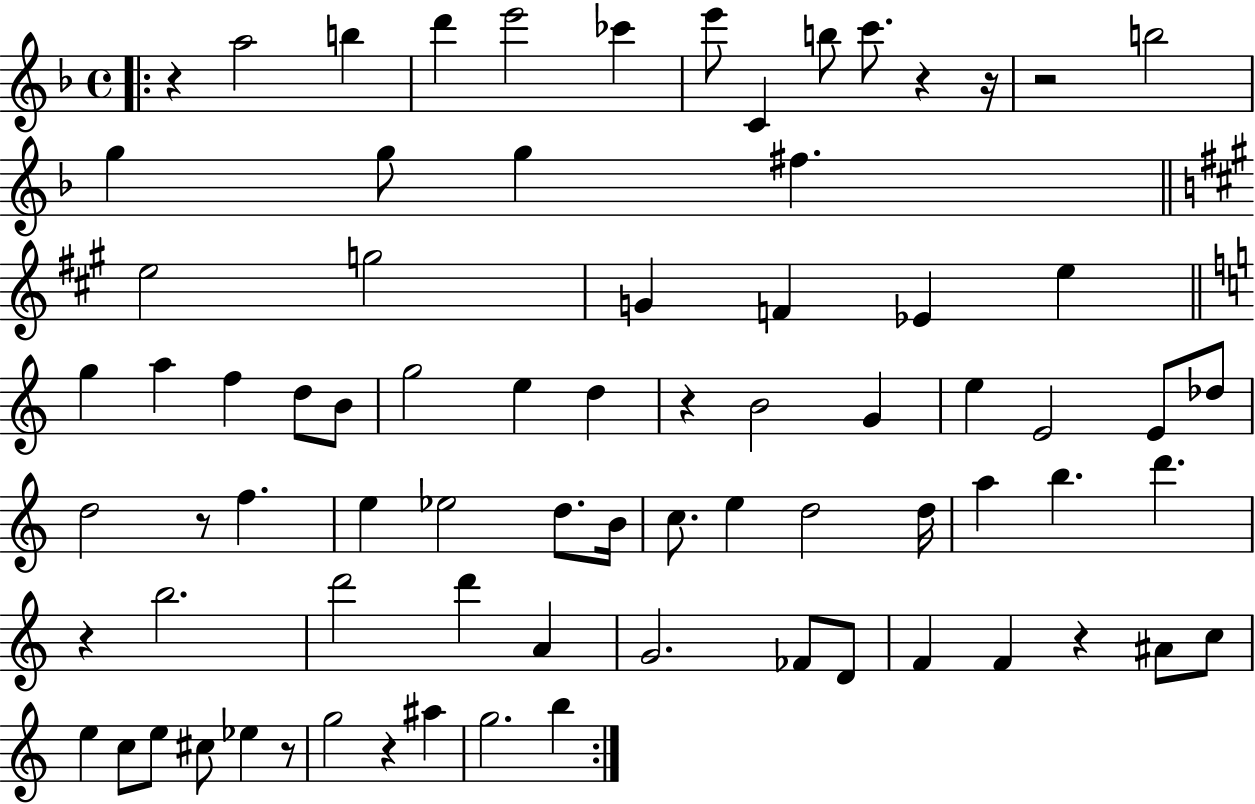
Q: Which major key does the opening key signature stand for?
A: F major